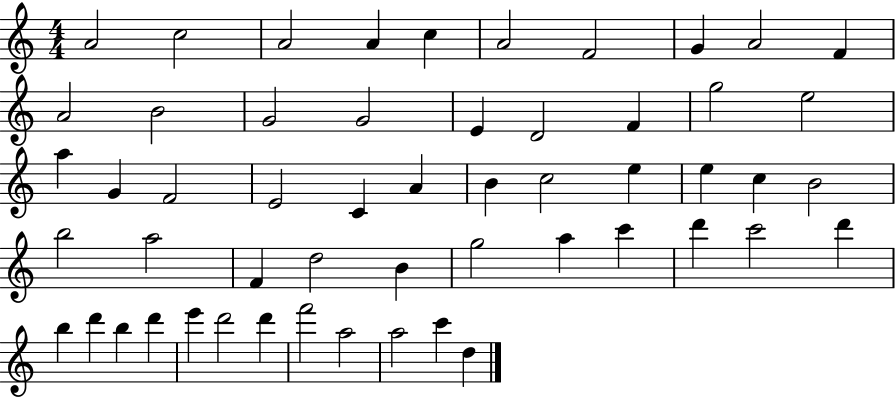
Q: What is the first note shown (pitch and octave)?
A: A4